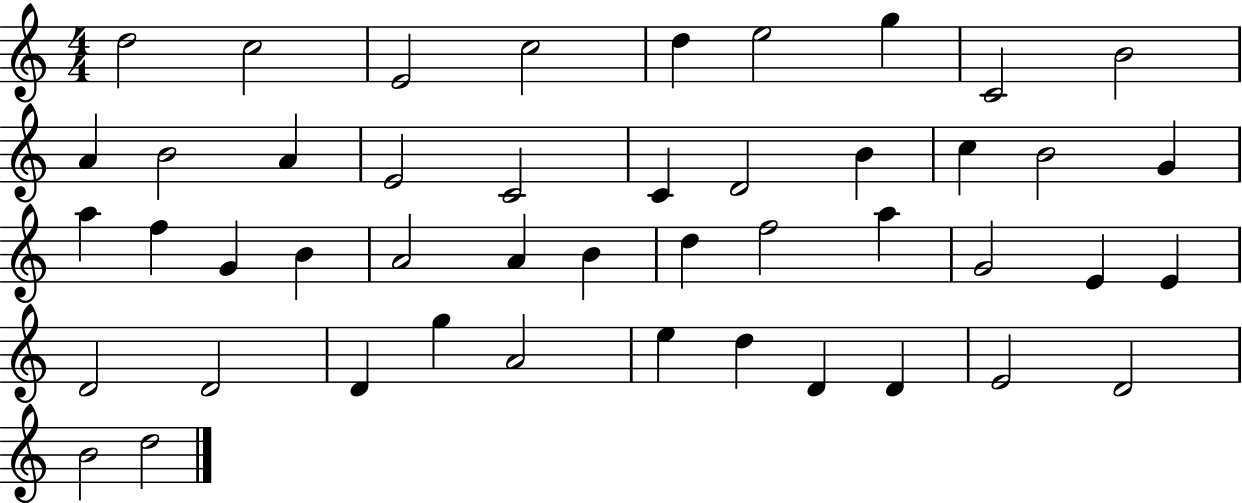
D5/h C5/h E4/h C5/h D5/q E5/h G5/q C4/h B4/h A4/q B4/h A4/q E4/h C4/h C4/q D4/h B4/q C5/q B4/h G4/q A5/q F5/q G4/q B4/q A4/h A4/q B4/q D5/q F5/h A5/q G4/h E4/q E4/q D4/h D4/h D4/q G5/q A4/h E5/q D5/q D4/q D4/q E4/h D4/h B4/h D5/h